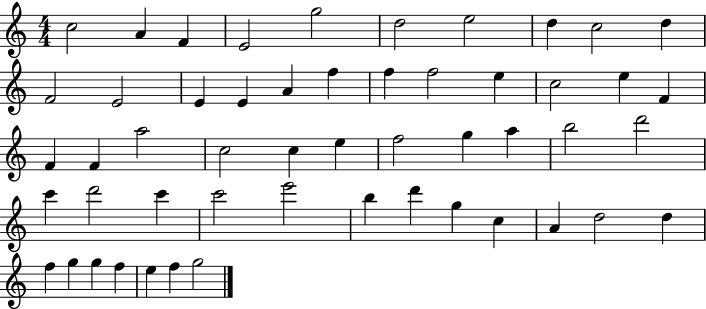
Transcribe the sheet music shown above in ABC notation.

X:1
T:
M:4/4
L:1/8
K:C
c4 A2 F2 | E4 g4 | d4 e4 | d2 c4 d2 |
F4 E4 | E2 E2 A2 f2 | f2 f4 e2 | c4 e2 F2 |
F2 F2 a4 | c4 c2 e2 | f4 g2 a2 | b4 d'4 |
c'2 d'4 c'2 | c'4 e'4 | b2 d'2 g2 c2 | A2 d4 d2 |
f2 g2 g2 f2 | e2 f2 g4 |]